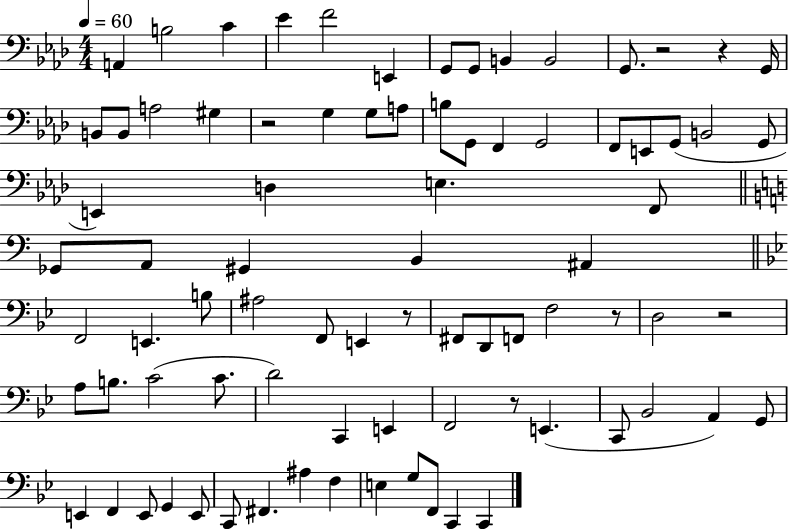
{
  \clef bass
  \numericTimeSignature
  \time 4/4
  \key aes \major
  \tempo 4 = 60
  a,4 b2 c'4 | ees'4 f'2 e,4 | g,8 g,8 b,4 b,2 | g,8. r2 r4 g,16 | \break b,8 b,8 a2 gis4 | r2 g4 g8 a8 | b8 g,8 f,4 g,2 | f,8 e,8 g,8( b,2 g,8 | \break e,4) d4 e4. f,8 | \bar "||" \break \key a \minor ges,8 a,8 gis,4 b,4 ais,4 | \bar "||" \break \key g \minor f,2 e,4. b8 | ais2 f,8 e,4 r8 | fis,8 d,8 f,8 f2 r8 | d2 r2 | \break a8 b8. c'2( c'8. | d'2) c,4 e,4 | f,2 r8 e,4.( | c,8 bes,2 a,4) g,8 | \break e,4 f,4 e,8 g,4 e,8 | c,8 fis,4. ais4 f4 | e4 g8 f,8 c,4 c,4 | \bar "|."
}